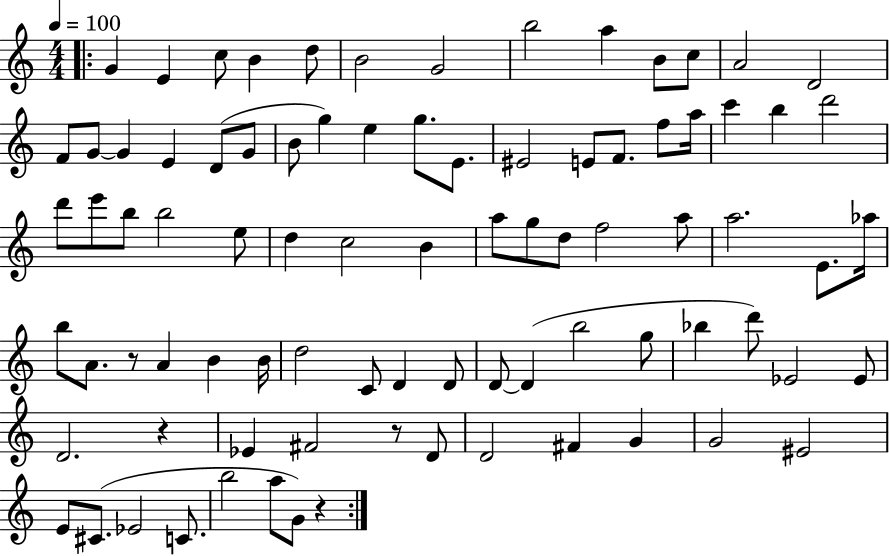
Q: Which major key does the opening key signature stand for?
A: C major